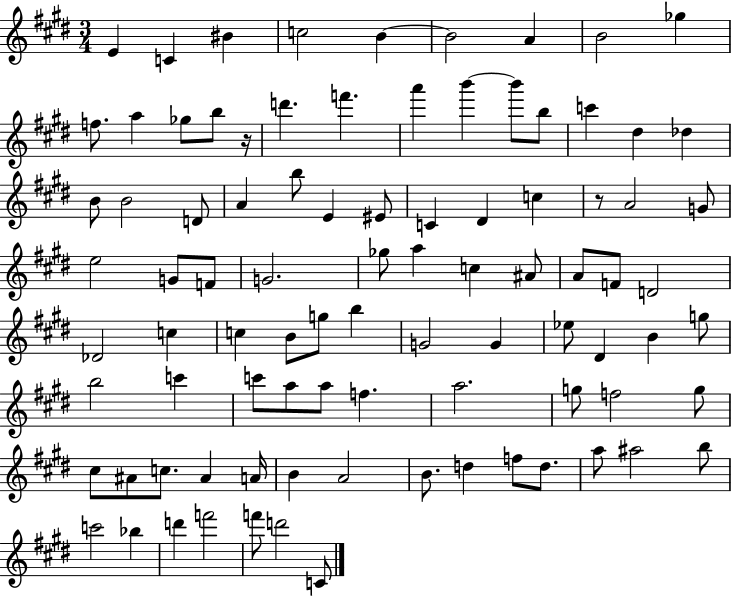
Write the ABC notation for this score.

X:1
T:
M:3/4
L:1/8
K:E
E2 =C2 ^B2 | =c4 B2- | B4 A2 | B4 _g2 |
=f3/2 a2 _g b z/2 | =d'3 =f'3 | a'2 b'2- b' b | =c'2 d2 _d2 |
B B4 =D | A2 b E2 ^E | =C2 D2 =c2 | z A4 =G |
e4 =G =F | =G6 | _g a2 =c2 ^A | A =F =D4 |
_D4 =c2 | =c2 B =g b2 | =G4 =G2 | _e D2 B2 =g |
b4 =c'2 | =c' a a =f3 | a6 | =g =f4 =g |
c ^A =c3/2 ^A2 =A/2 | B2 A4 | B3/2 =d2 =f =d3/2 | a ^a4 b |
=c'4 _b2 | =d'2 =f'4 | =f' =d'4 =C |]